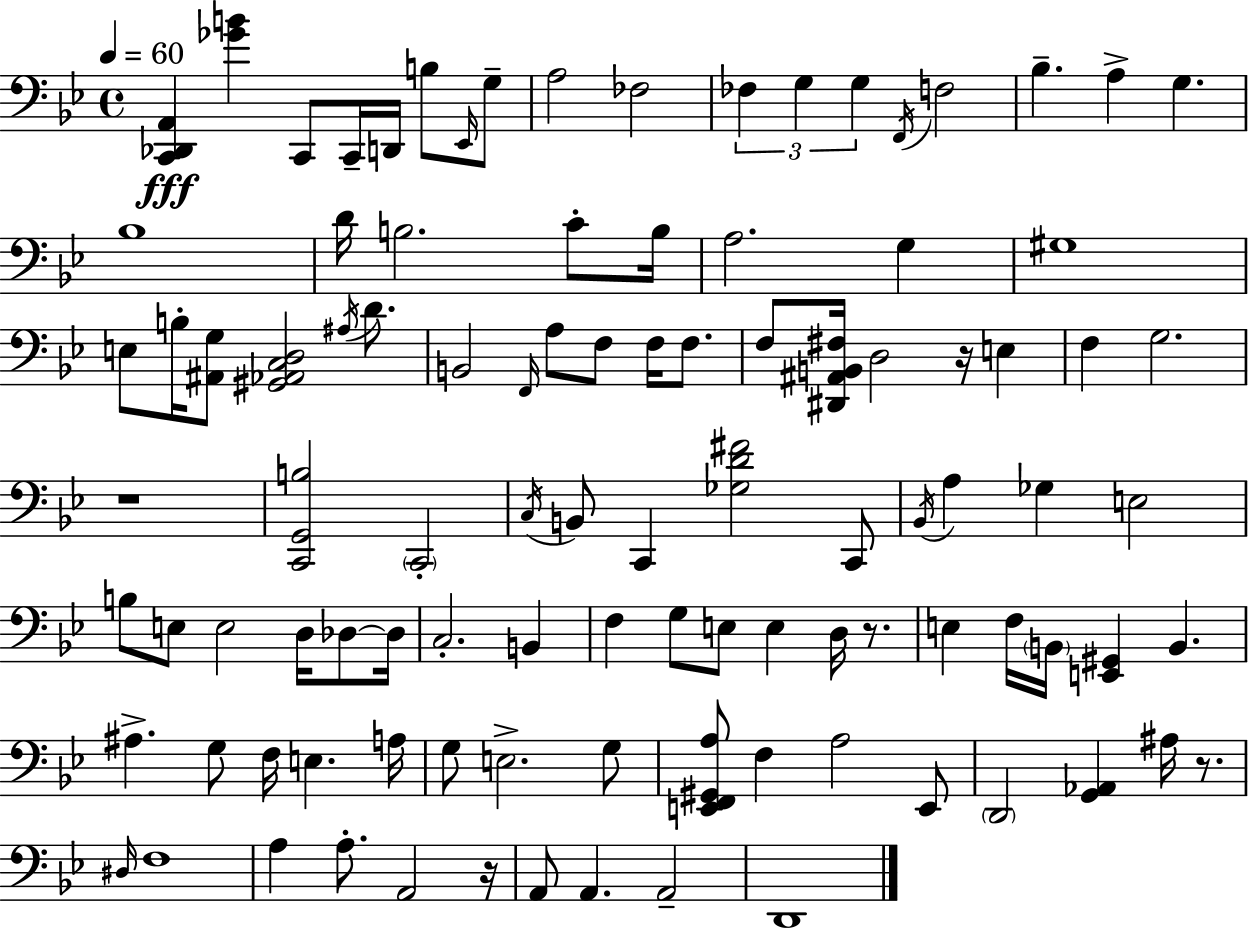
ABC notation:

X:1
T:
M:C
L:1/8
Q:1/4=60
K:Bb clef=bass
!fff![C,,_D,,A,,]2 [_G=B]2 C,, !tenuto!C,,/2 =D,,/2 =B, {E,,/2} !tenuto!=G, | A,4 _F,4 | (3_F,2 G,2 G,2 {/=F,,/2} =F,4 | !tenuto!B,3 !accent!A,2 G,3 |
B,8 | D/2 =B,6 .C =B,/2 | A,6 G,2 | ^G,8 |
=E, .=B,/2 [^A,,G,] [^G,,_A,,C,D,]4 {/^A,/2} D3/2 | =B,,4 {F,,/2} A, F, F,/2 F,3/2 | F, [^D,,^A,,=B,,^F,]/2 =D,4 z/2 =E,2 | F,2 G,6 |
z8 | [C,,G,,=B,]4 .C,,4 | {/C,/2} =B,, C,,2 [_G,D^F]4 C,, | {/B,,/2} A,2 _G,2 =E,4 |
=B, =E, =E,4 D,/2 _D,- _D,/2 | .C,6 =B,,2 | F,2 G, =E, =E,2 D,/2 z3/2 | =E,2 F,/2 =B,,/2 [=E,,^G,,]2 =B,,3 |
!accent!^A,3 G, F,/2 =E,3 =A,/2 | G, !accent!=E,6 G, | [=E,,F,,^G,,A,] F,2 A,4 =E,, | D,,4 [G,,_A,,]2 ^A,/2 z3/2 |
{^D,/2} F,8 | A,2 .A,3/2 A,,4 z/2 | A,, A,,3 !tenuto!A,,4 | D,,8 |]